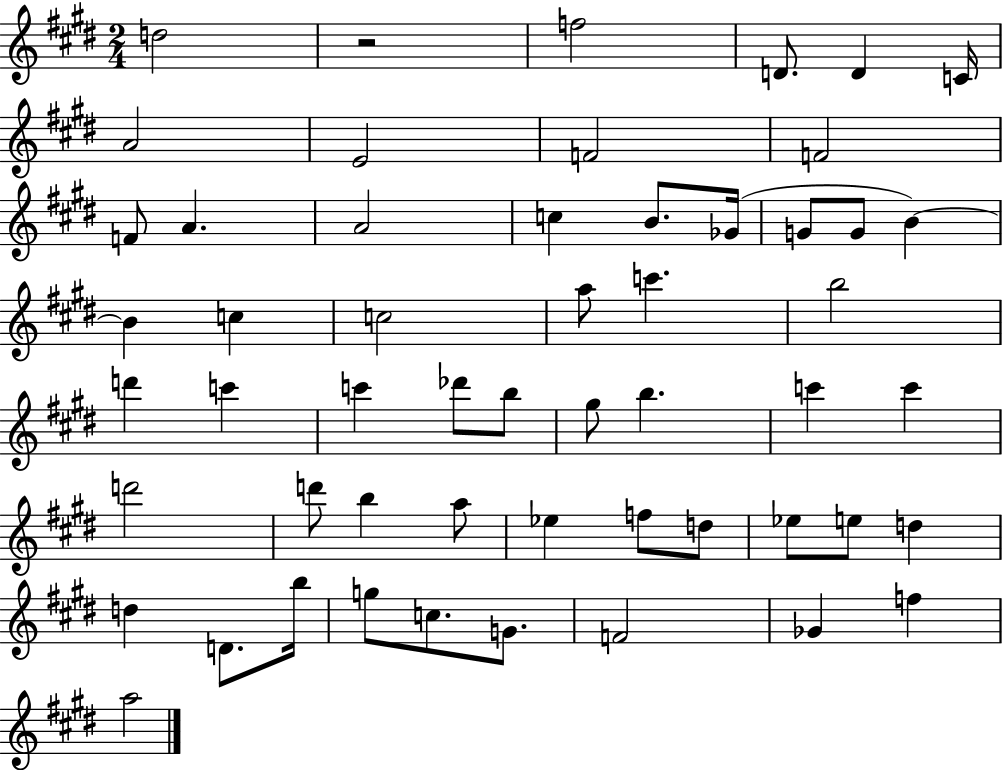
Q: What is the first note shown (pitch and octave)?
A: D5